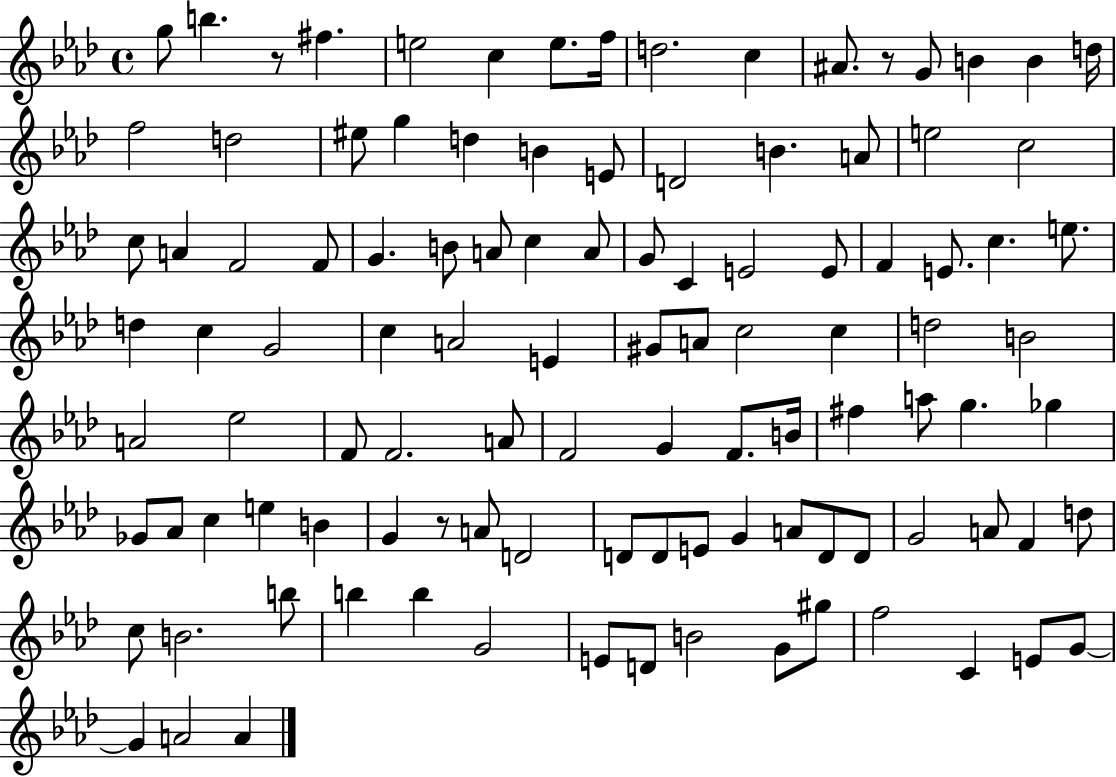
{
  \clef treble
  \time 4/4
  \defaultTimeSignature
  \key aes \major
  g''8 b''4. r8 fis''4. | e''2 c''4 e''8. f''16 | d''2. c''4 | ais'8. r8 g'8 b'4 b'4 d''16 | \break f''2 d''2 | eis''8 g''4 d''4 b'4 e'8 | d'2 b'4. a'8 | e''2 c''2 | \break c''8 a'4 f'2 f'8 | g'4. b'8 a'8 c''4 a'8 | g'8 c'4 e'2 e'8 | f'4 e'8. c''4. e''8. | \break d''4 c''4 g'2 | c''4 a'2 e'4 | gis'8 a'8 c''2 c''4 | d''2 b'2 | \break a'2 ees''2 | f'8 f'2. a'8 | f'2 g'4 f'8. b'16 | fis''4 a''8 g''4. ges''4 | \break ges'8 aes'8 c''4 e''4 b'4 | g'4 r8 a'8 d'2 | d'8 d'8 e'8 g'4 a'8 d'8 d'8 | g'2 a'8 f'4 d''8 | \break c''8 b'2. b''8 | b''4 b''4 g'2 | e'8 d'8 b'2 g'8 gis''8 | f''2 c'4 e'8 g'8~ | \break g'4 a'2 a'4 | \bar "|."
}